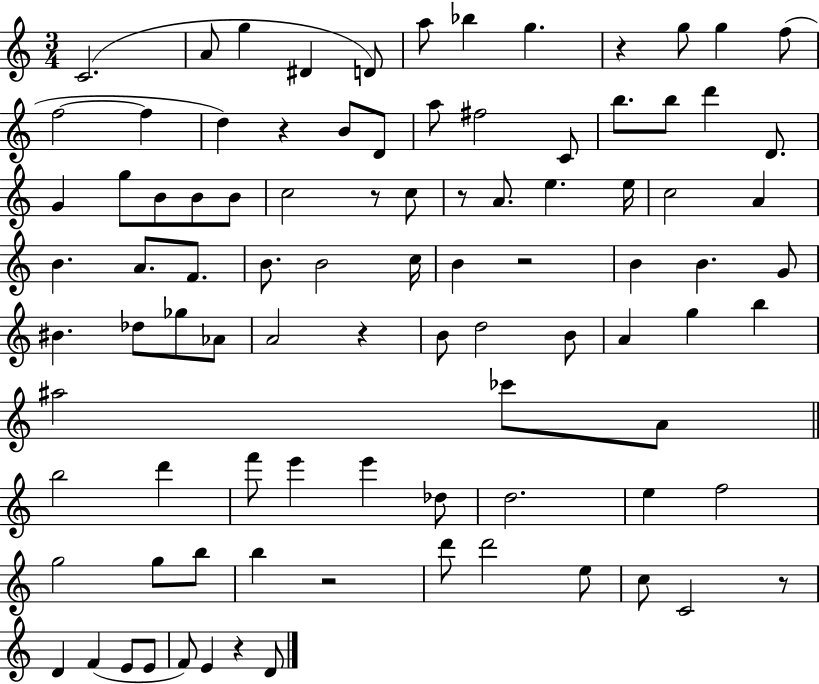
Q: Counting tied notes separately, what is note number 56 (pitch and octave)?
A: B5